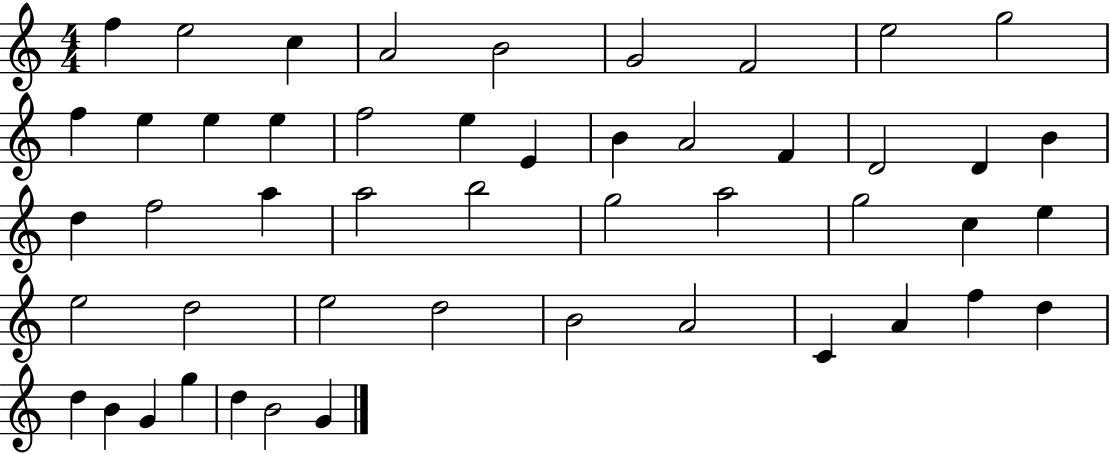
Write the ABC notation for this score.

X:1
T:
M:4/4
L:1/8
K:C
f2 e4 c2 | A4 B4 | G4 F4 | e4 g4 |
f2 e2 e2 e2 | f4 e2 E2 | B2 A4 F2 | D4 D2 B2 |
d2 f4 a2 | a4 b4 | g4 a4 | g4 c2 e2 |
e4 d4 | e4 d4 | B4 A4 | C2 A2 f2 d2 |
d2 B2 G2 g2 | d2 B4 G2 |]